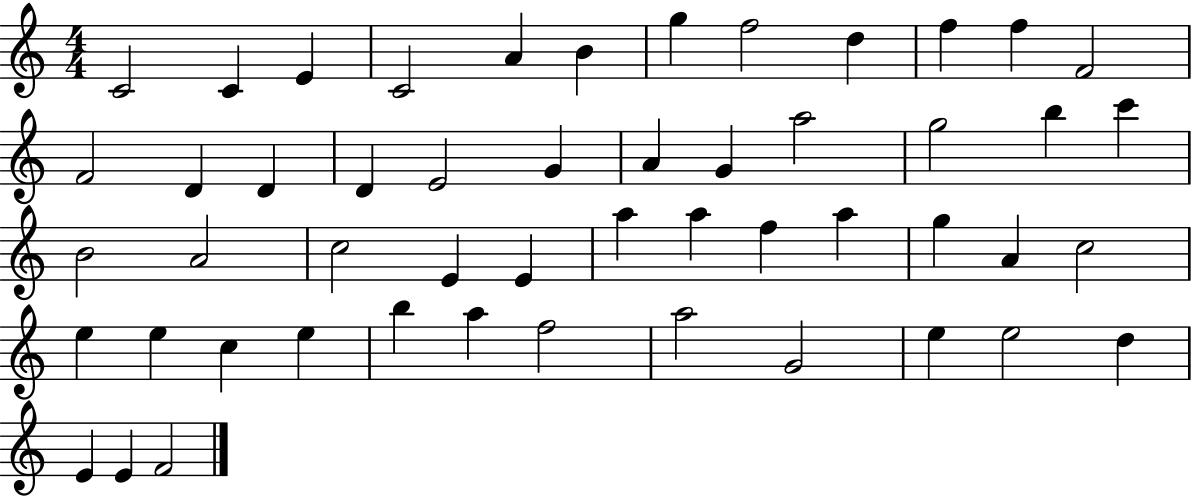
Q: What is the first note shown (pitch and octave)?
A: C4